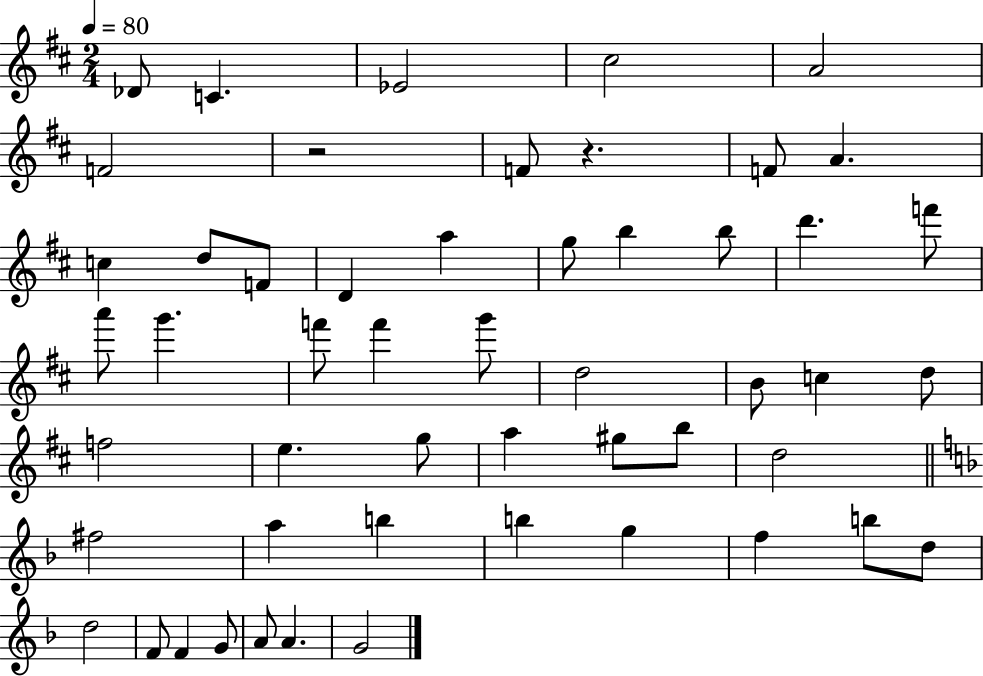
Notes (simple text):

Db4/e C4/q. Eb4/h C#5/h A4/h F4/h R/h F4/e R/q. F4/e A4/q. C5/q D5/e F4/e D4/q A5/q G5/e B5/q B5/e D6/q. F6/e A6/e G6/q. F6/e F6/q G6/e D5/h B4/e C5/q D5/e F5/h E5/q. G5/e A5/q G#5/e B5/e D5/h F#5/h A5/q B5/q B5/q G5/q F5/q B5/e D5/e D5/h F4/e F4/q G4/e A4/e A4/q. G4/h